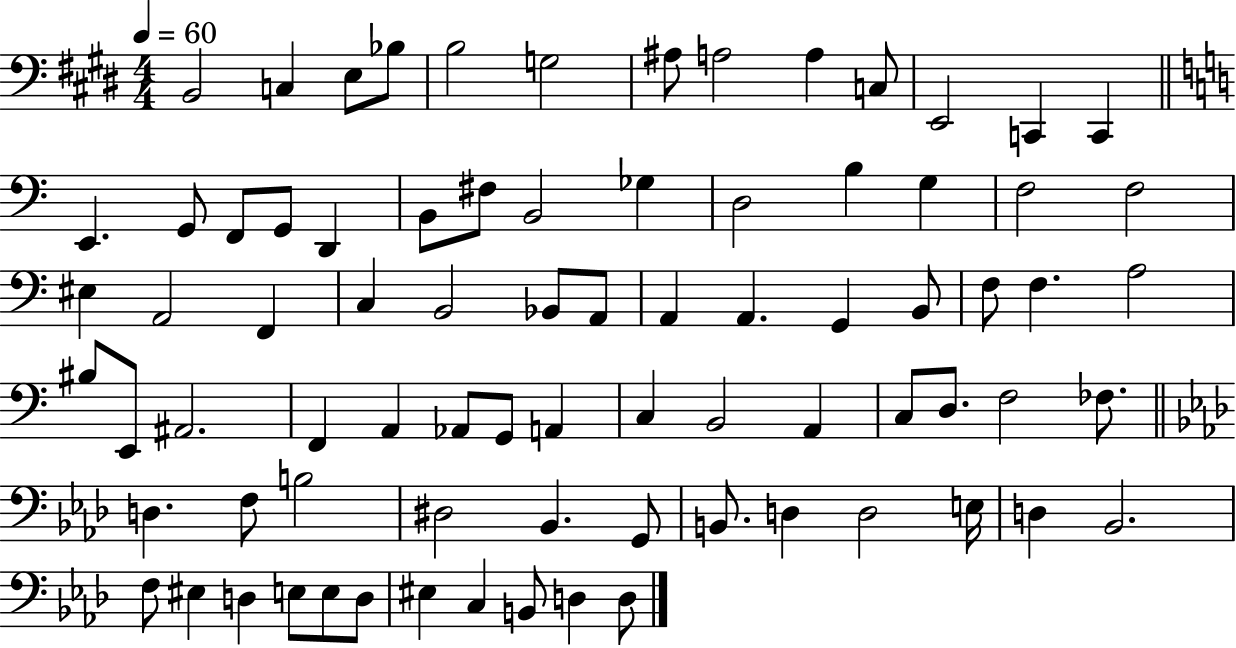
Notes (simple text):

B2/h C3/q E3/e Bb3/e B3/h G3/h A#3/e A3/h A3/q C3/e E2/h C2/q C2/q E2/q. G2/e F2/e G2/e D2/q B2/e F#3/e B2/h Gb3/q D3/h B3/q G3/q F3/h F3/h E#3/q A2/h F2/q C3/q B2/h Bb2/e A2/e A2/q A2/q. G2/q B2/e F3/e F3/q. A3/h B#3/e E2/e A#2/h. F2/q A2/q Ab2/e G2/e A2/q C3/q B2/h A2/q C3/e D3/e. F3/h Fb3/e. D3/q. F3/e B3/h D#3/h Bb2/q. G2/e B2/e. D3/q D3/h E3/s D3/q Bb2/h. F3/e E#3/q D3/q E3/e E3/e D3/e E#3/q C3/q B2/e D3/q D3/e